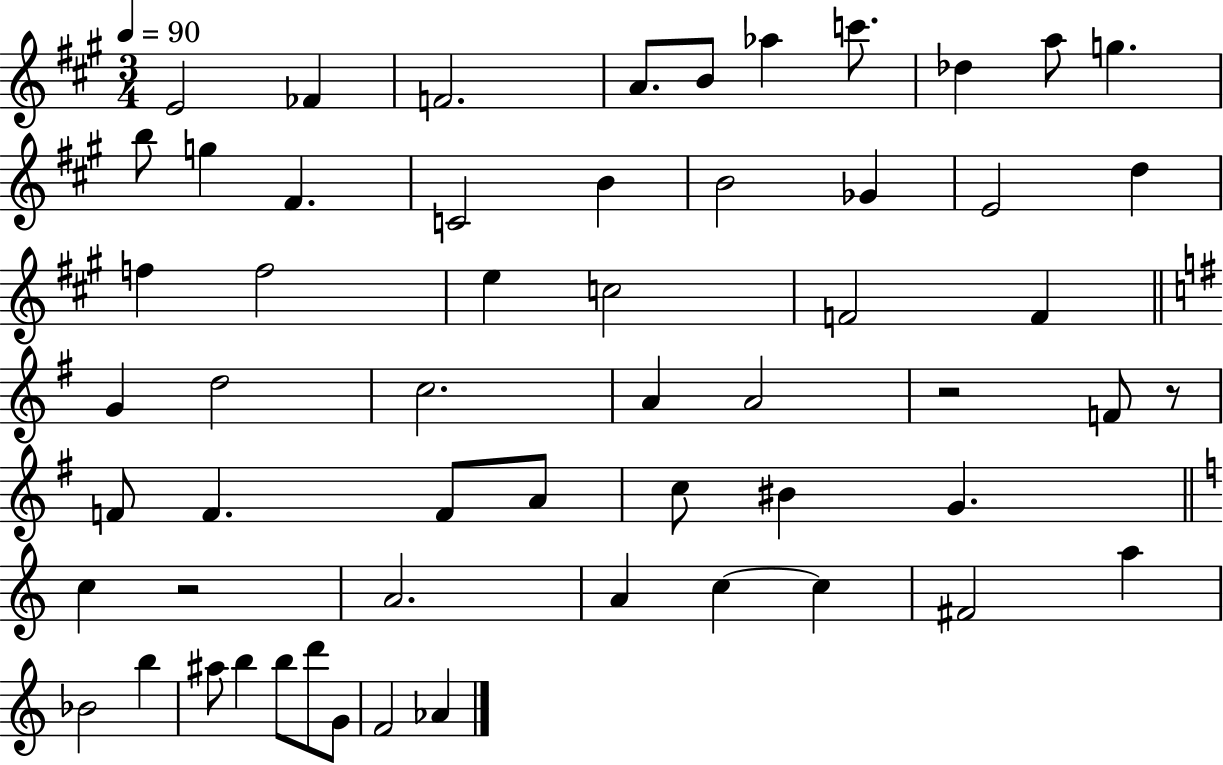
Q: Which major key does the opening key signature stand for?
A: A major